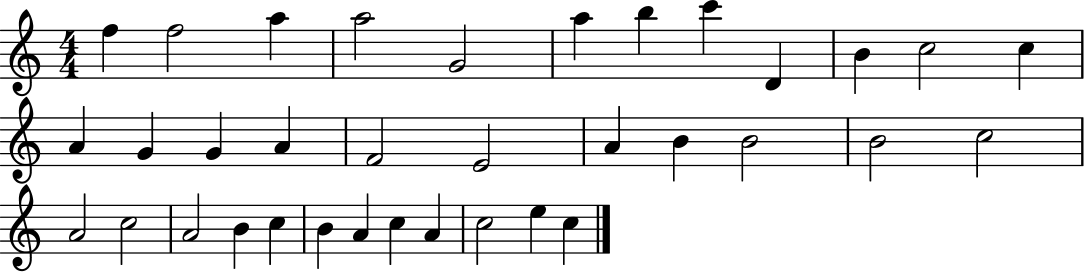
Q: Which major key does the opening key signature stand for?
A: C major